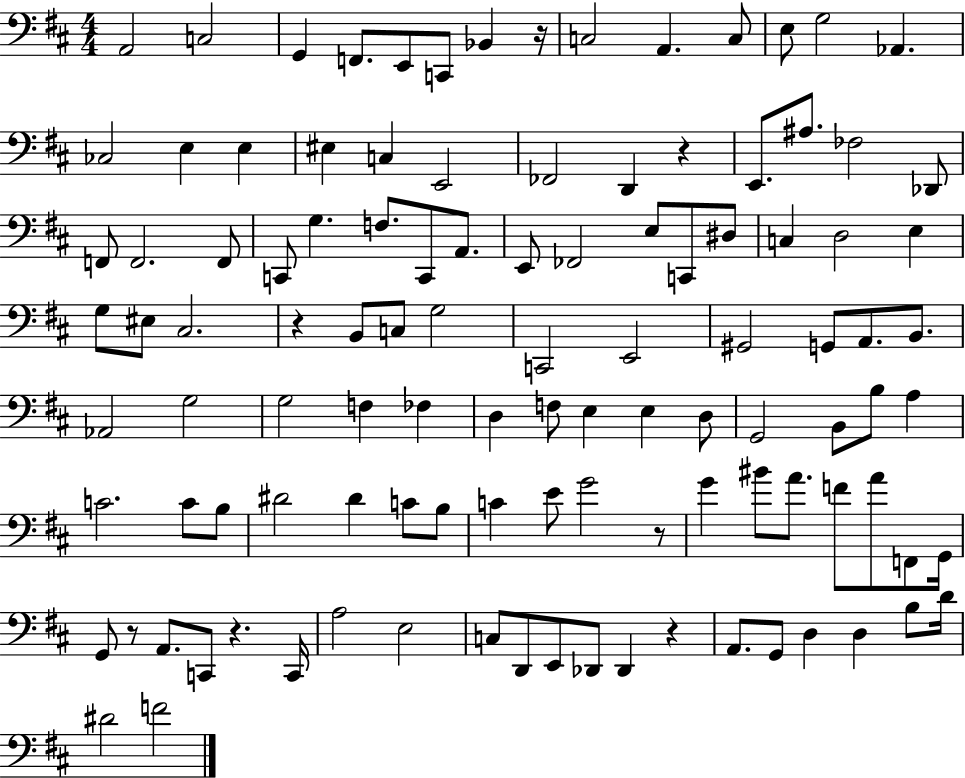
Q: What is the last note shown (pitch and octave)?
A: F4